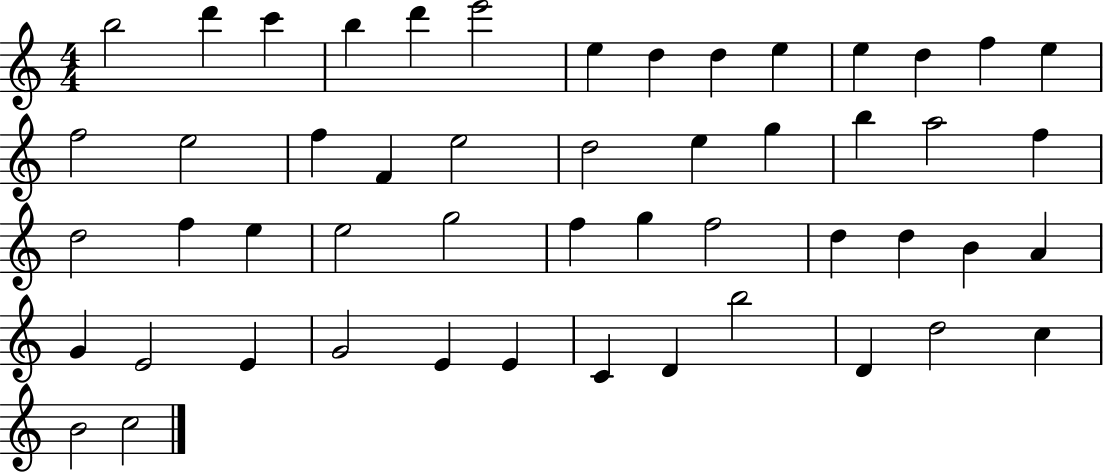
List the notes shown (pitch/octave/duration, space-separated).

B5/h D6/q C6/q B5/q D6/q E6/h E5/q D5/q D5/q E5/q E5/q D5/q F5/q E5/q F5/h E5/h F5/q F4/q E5/h D5/h E5/q G5/q B5/q A5/h F5/q D5/h F5/q E5/q E5/h G5/h F5/q G5/q F5/h D5/q D5/q B4/q A4/q G4/q E4/h E4/q G4/h E4/q E4/q C4/q D4/q B5/h D4/q D5/h C5/q B4/h C5/h